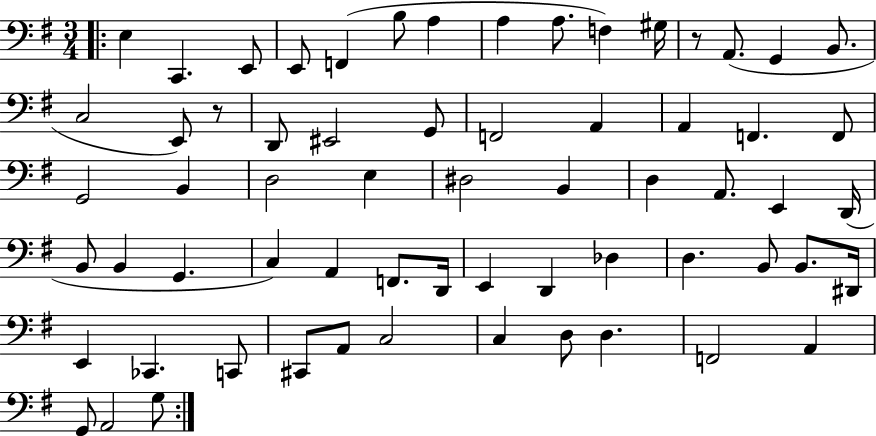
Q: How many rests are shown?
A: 2